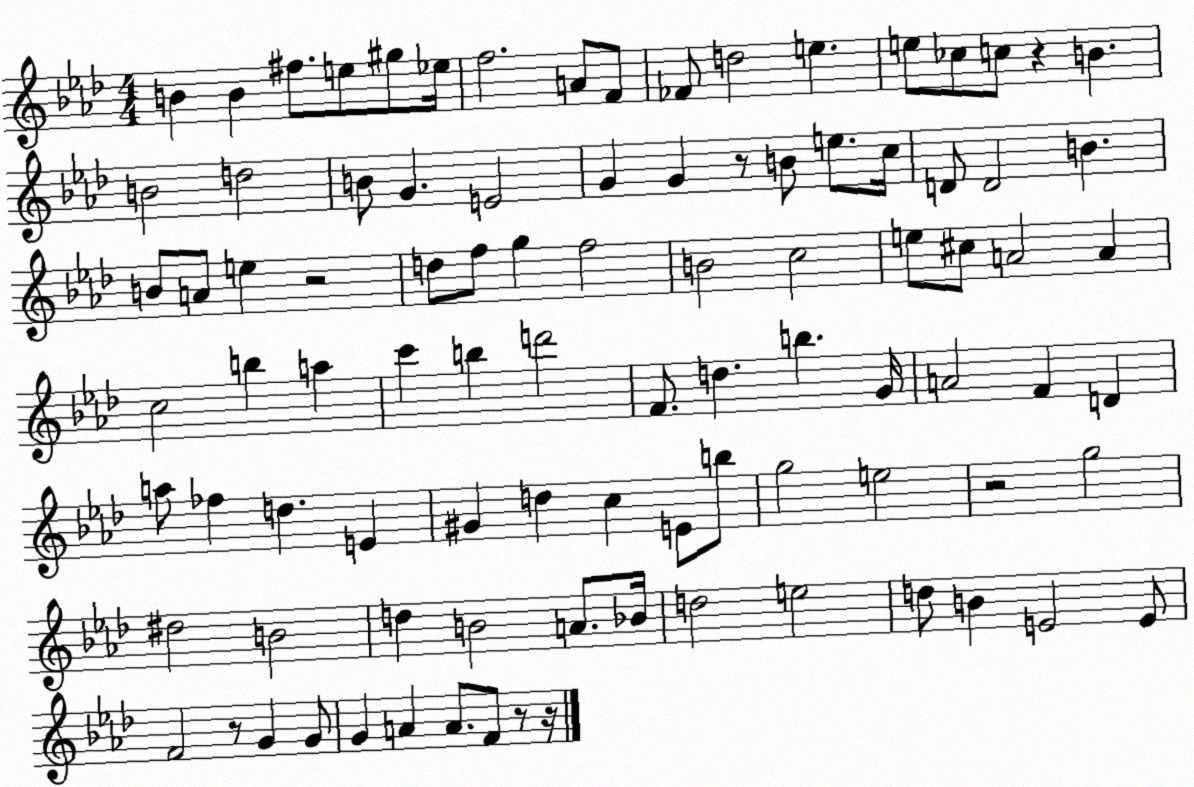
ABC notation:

X:1
T:
M:4/4
L:1/8
K:Ab
=B2 =B2 ^f3/2 =e ^g _e/2 | f6 =A F | _F =d4 =e3 | =e _c =c z2 =B3 |
=B4 =d4 | =B G3 =E4 | G2 G2 z =B =e3/2 c/2 | =D =D4 =B3 |
=B =A =e2 z4 | =d f g2 f4 | =B4 c4 | =e ^c =A4 =A2 |
c4 =b2 =a2 | c'2 =b2 =d'4 | F3/2 =d3 =b3 G/2 | =A4 F2 =D2 |
=a _f2 =d3 =E2 | ^G2 =d2 c2 =E =b | g4 =e4 | z4 g4 |
^d4 =B4 | =d2 =B4 =A3/2 _B/2 | =d4 =e4 | =d =B2 =E4 =E |
F4 z G2 G | G2 =A2 =A3/2 F z z/2 |]